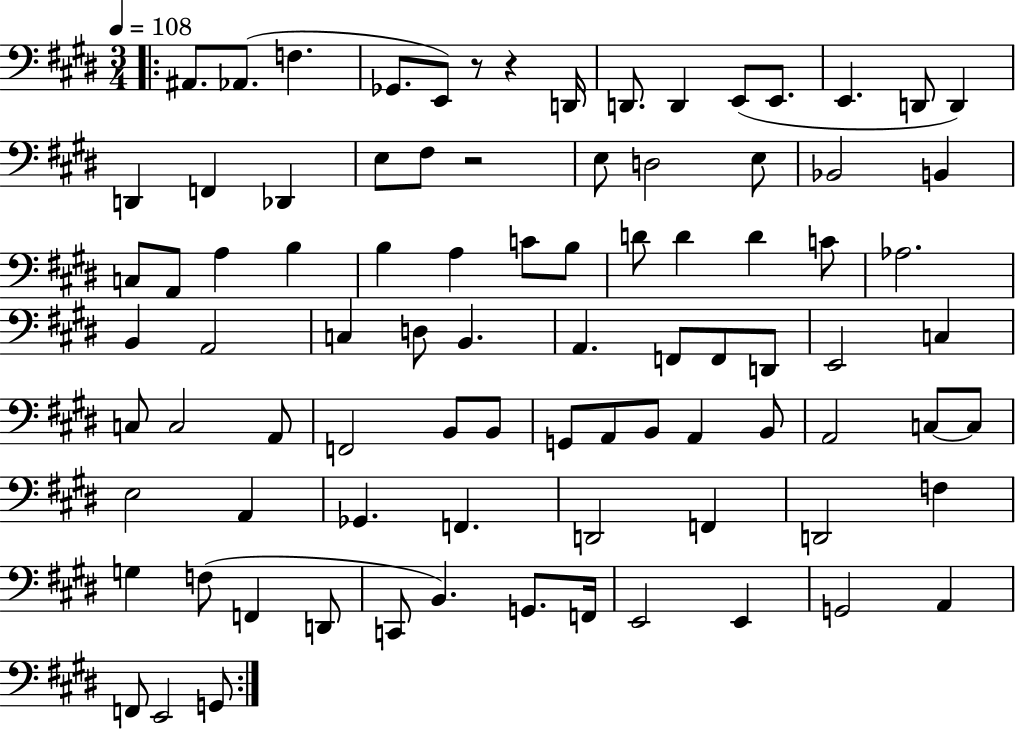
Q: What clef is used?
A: bass